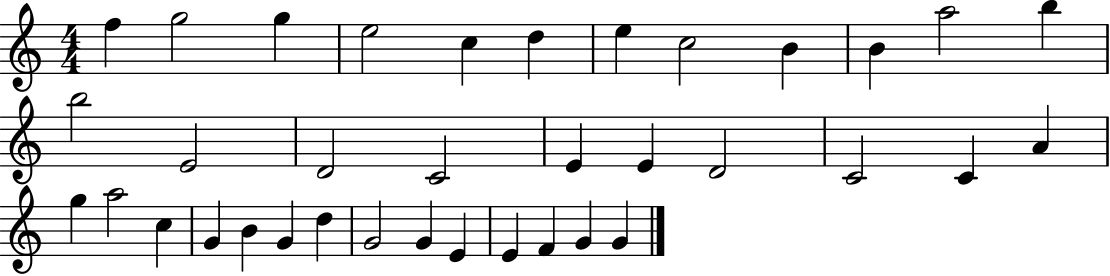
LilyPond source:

{
  \clef treble
  \numericTimeSignature
  \time 4/4
  \key c \major
  f''4 g''2 g''4 | e''2 c''4 d''4 | e''4 c''2 b'4 | b'4 a''2 b''4 | \break b''2 e'2 | d'2 c'2 | e'4 e'4 d'2 | c'2 c'4 a'4 | \break g''4 a''2 c''4 | g'4 b'4 g'4 d''4 | g'2 g'4 e'4 | e'4 f'4 g'4 g'4 | \break \bar "|."
}